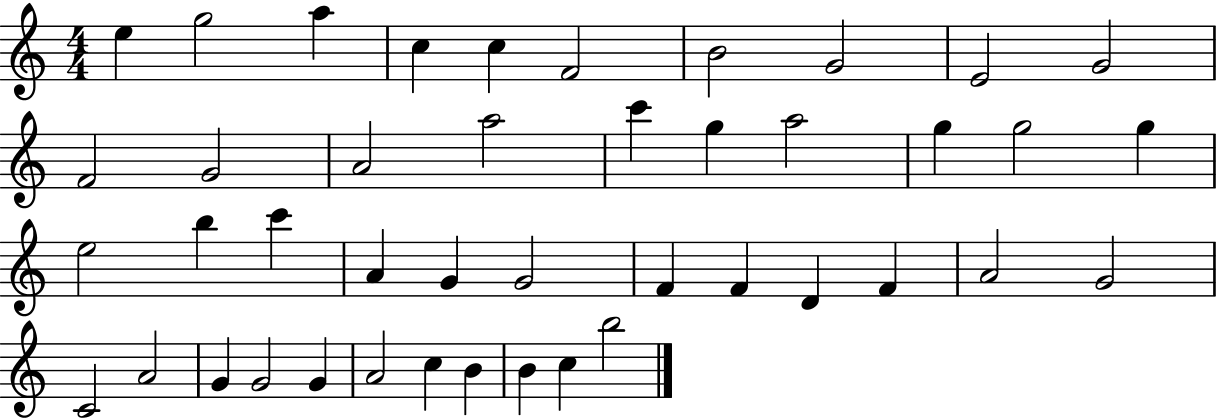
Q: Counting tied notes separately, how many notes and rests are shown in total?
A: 43